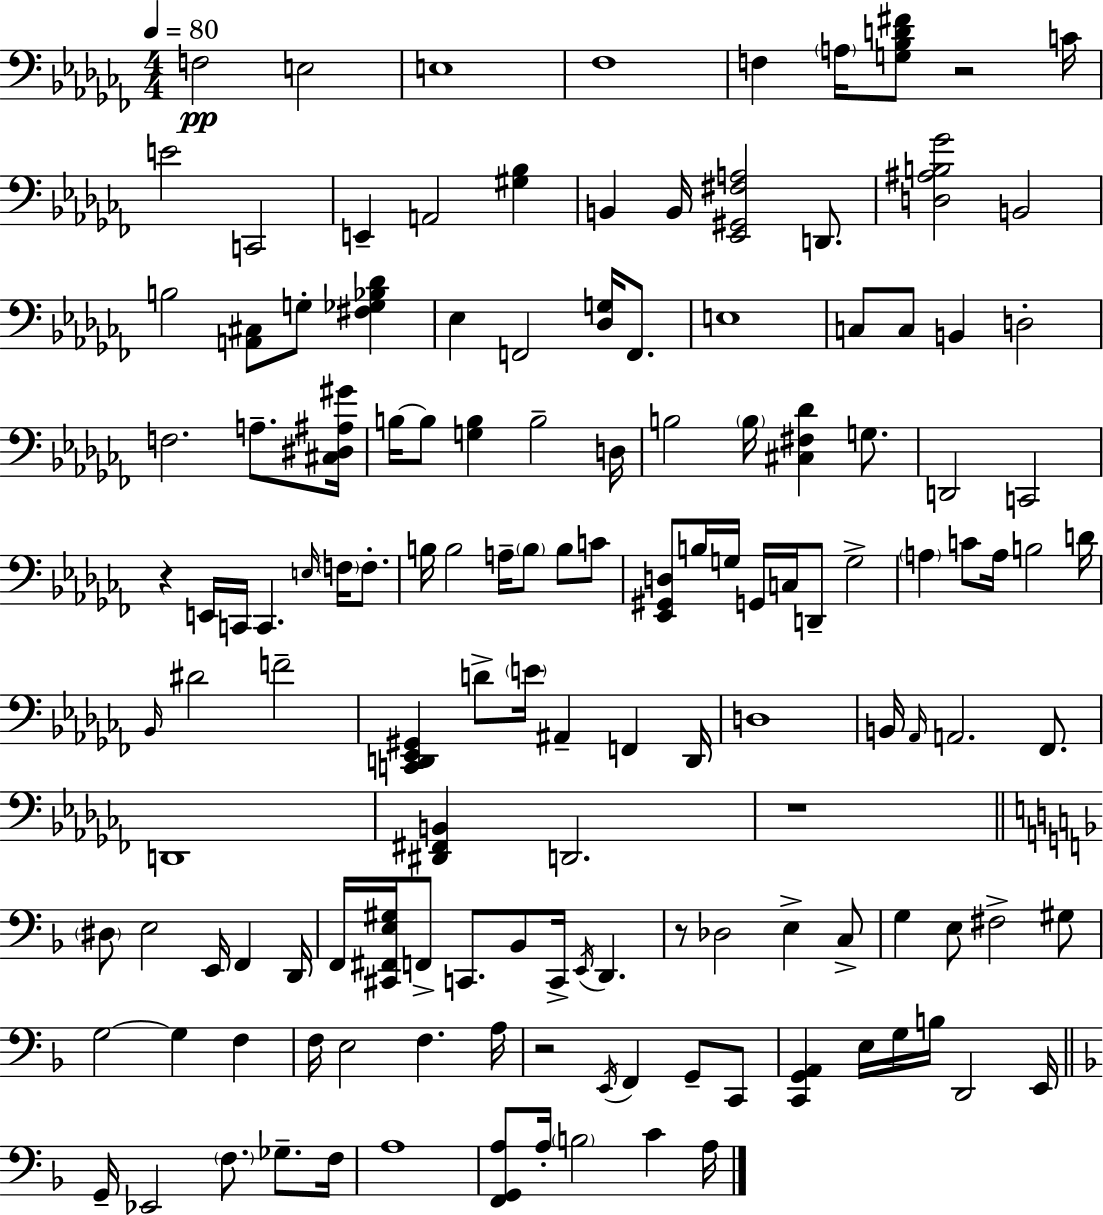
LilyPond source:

{
  \clef bass
  \numericTimeSignature
  \time 4/4
  \key aes \minor
  \tempo 4 = 80
  f2\pp e2 | e1 | fes1 | f4 \parenthesize a16 <g bes d' fis'>8 r2 c'16 | \break e'2 c,2 | e,4-- a,2 <gis bes>4 | b,4 b,16 <ees, gis, fis a>2 d,8. | <d ais b ges'>2 b,2 | \break b2 <a, cis>8 g8-. <fis ges bes des'>4 | ees4 f,2 <des g>16 f,8. | e1 | c8 c8 b,4 d2-. | \break f2. a8.-- <cis dis ais gis'>16 | b16~ b8 <g b>4 b2-- d16 | b2 \parenthesize b16 <cis fis des'>4 g8. | d,2 c,2 | \break r4 e,16 c,16 c,4. \grace { e16 } \parenthesize f16 f8.-. | b16 b2 a16-- \parenthesize b8 b8 c'8 | <ees, gis, d>8 b16 g16 g,16 c16 d,8-- g2-> | \parenthesize a4 c'8 a16 b2 d'16 | \break \grace { bes,16 } dis'2 f'2-- | <c, d, ees, gis,>4 d'8-> \parenthesize e'16 ais,4-- f,4 d,16 | d1 | b,16 \grace { aes,16 } a,2. fes,8. | \break d,1 | <dis, fis, b,>4 d,2. | r1 | \bar "||" \break \key d \minor \parenthesize dis8 e2 e,16 f,4 d,16 | f,16 <cis, fis, e gis>16 f,8-> c,8. bes,8 c,16-> \acciaccatura { e,16 } d,4. | r8 des2 e4-> c8-> | g4 e8 fis2-> gis8 | \break g2~ g4 f4 | f16 e2 f4. a16 | r2 \acciaccatura { e,16 } f,4 g,8-- c,8 | <c, g, a,>4 e16 g16 b16 d,2 e,16 | \break \bar "||" \break \key f \major g,16-- ees,2 \parenthesize f8. ges8.-- f16 | a1 | <f, g, a>8 a16-. \parenthesize b2 c'4 a16 | \bar "|."
}